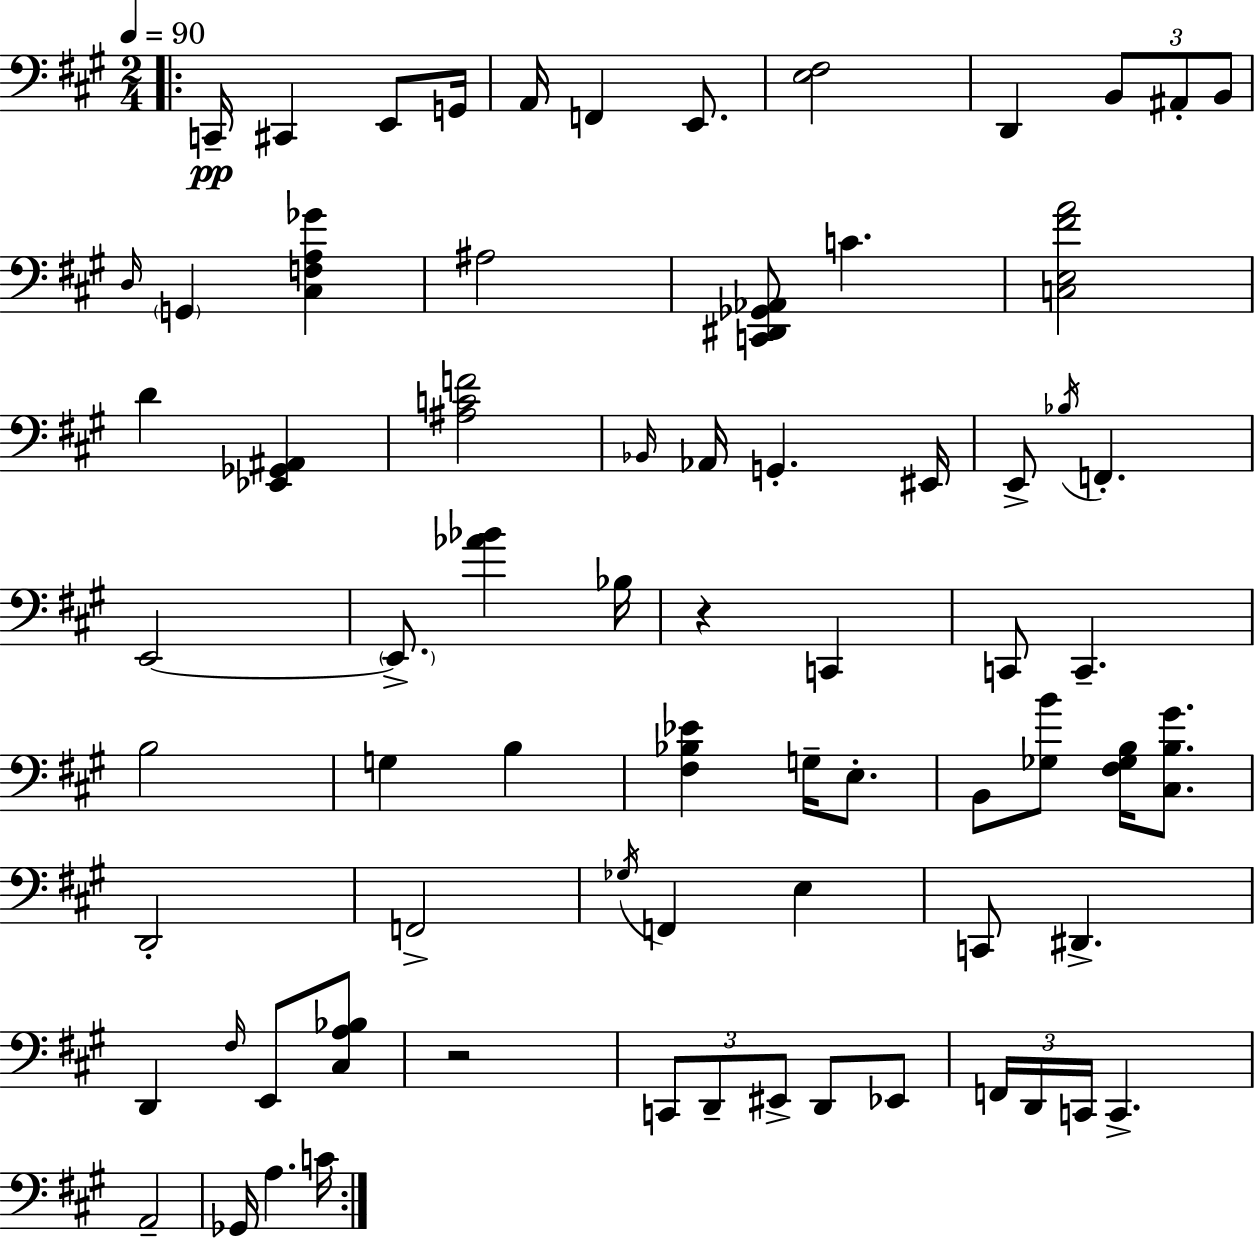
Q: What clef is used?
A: bass